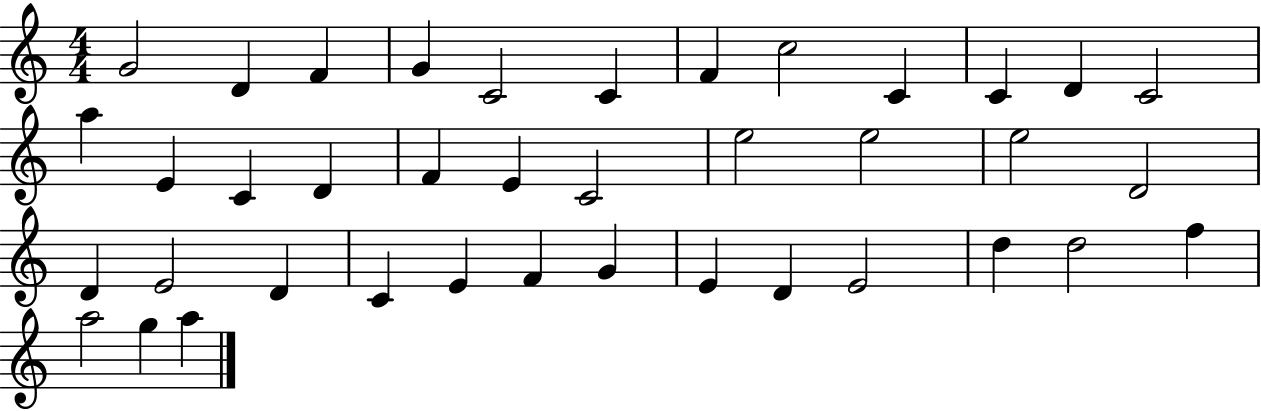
{
  \clef treble
  \numericTimeSignature
  \time 4/4
  \key c \major
  g'2 d'4 f'4 | g'4 c'2 c'4 | f'4 c''2 c'4 | c'4 d'4 c'2 | \break a''4 e'4 c'4 d'4 | f'4 e'4 c'2 | e''2 e''2 | e''2 d'2 | \break d'4 e'2 d'4 | c'4 e'4 f'4 g'4 | e'4 d'4 e'2 | d''4 d''2 f''4 | \break a''2 g''4 a''4 | \bar "|."
}